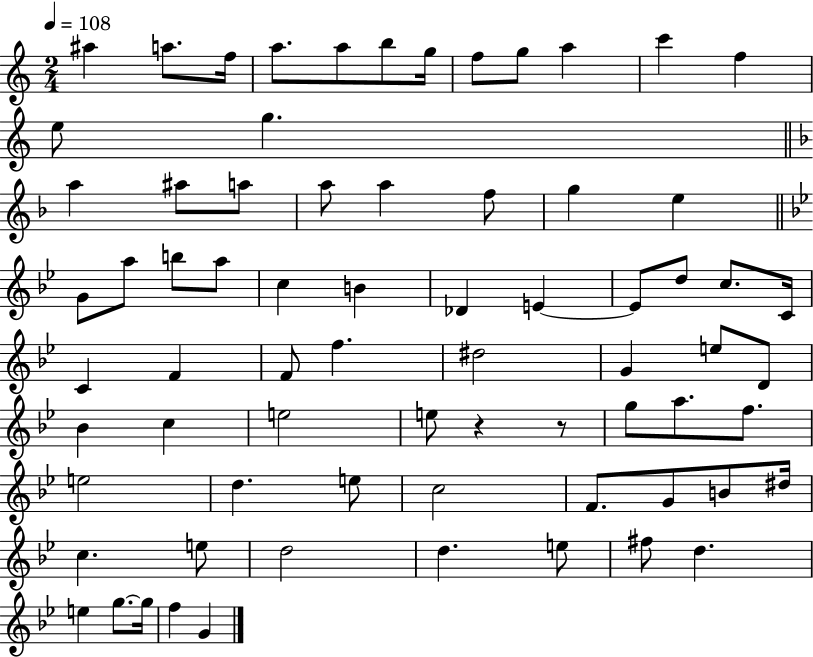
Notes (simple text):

A#5/q A5/e. F5/s A5/e. A5/e B5/e G5/s F5/e G5/e A5/q C6/q F5/q E5/e G5/q. A5/q A#5/e A5/e A5/e A5/q F5/e G5/q E5/q G4/e A5/e B5/e A5/e C5/q B4/q Db4/q E4/q E4/e D5/e C5/e. C4/s C4/q F4/q F4/e F5/q. D#5/h G4/q E5/e D4/e Bb4/q C5/q E5/h E5/e R/q R/e G5/e A5/e. F5/e. E5/h D5/q. E5/e C5/h F4/e. G4/e B4/e D#5/s C5/q. E5/e D5/h D5/q. E5/e F#5/e D5/q. E5/q G5/e. G5/s F5/q G4/q